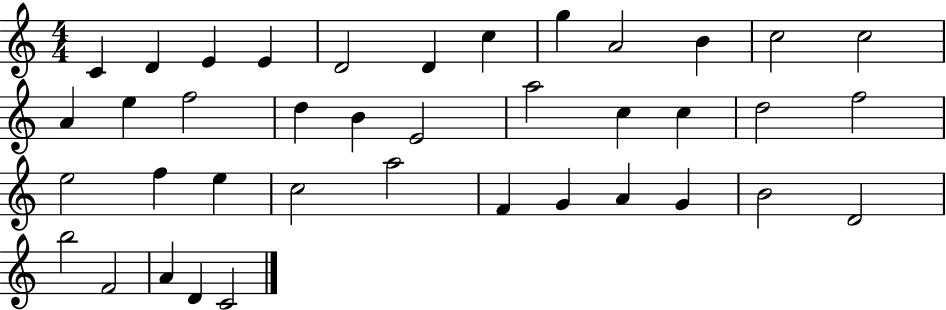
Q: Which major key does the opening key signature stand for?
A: C major